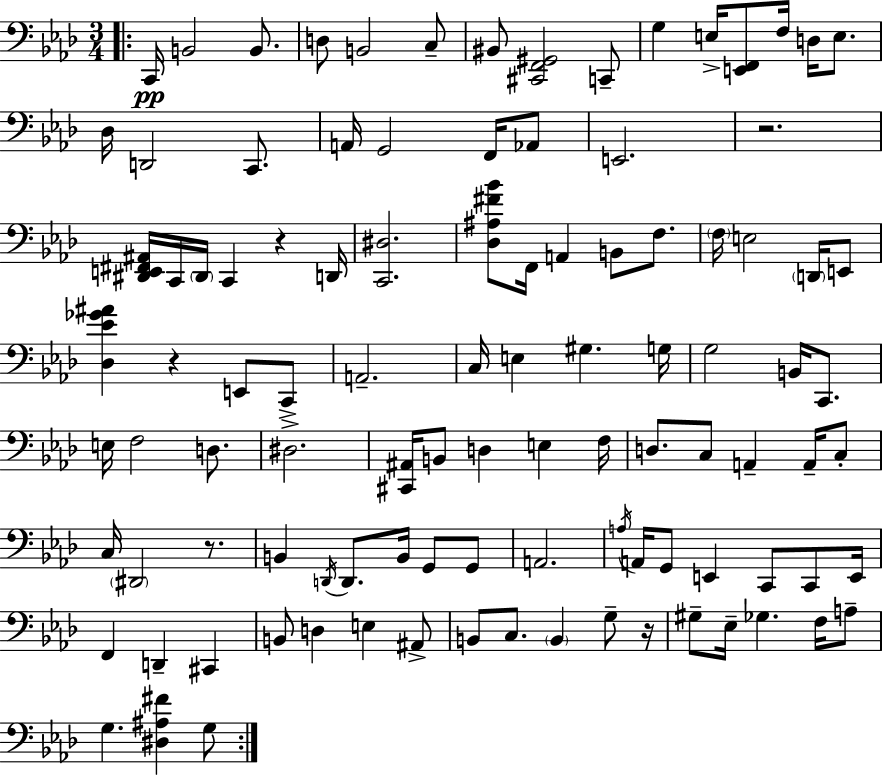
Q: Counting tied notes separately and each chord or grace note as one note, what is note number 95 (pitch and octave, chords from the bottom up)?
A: A3